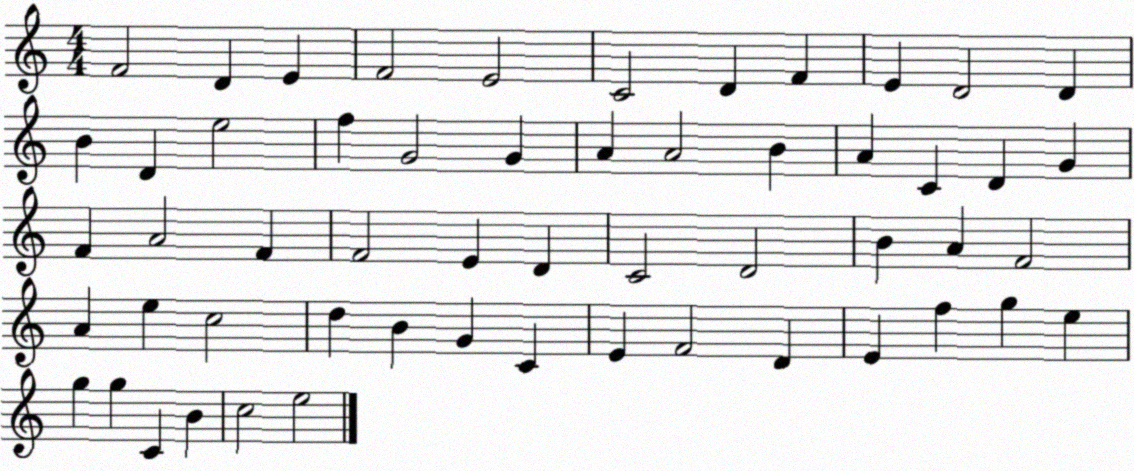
X:1
T:
M:4/4
L:1/8
K:C
F4 D2 E2 | F4 E4 | C4 D2 F2 | E2 D4 D2 |
B2 D2 e4 | f2 G4 G2 | A2 A4 B2 | A2 C2 D2 G2 |
F2 A4 F2 | F4 E2 D2 | C4 D4 | B2 A2 F4 |
A2 e2 c4 | d2 B2 G2 C2 | E2 F4 D2 | E2 f2 g2 e2 |
g2 g2 C2 B2 | c4 e4 |]